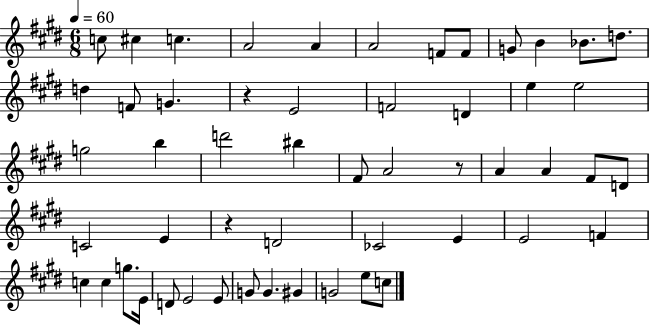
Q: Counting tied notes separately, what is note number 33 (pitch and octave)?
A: D4